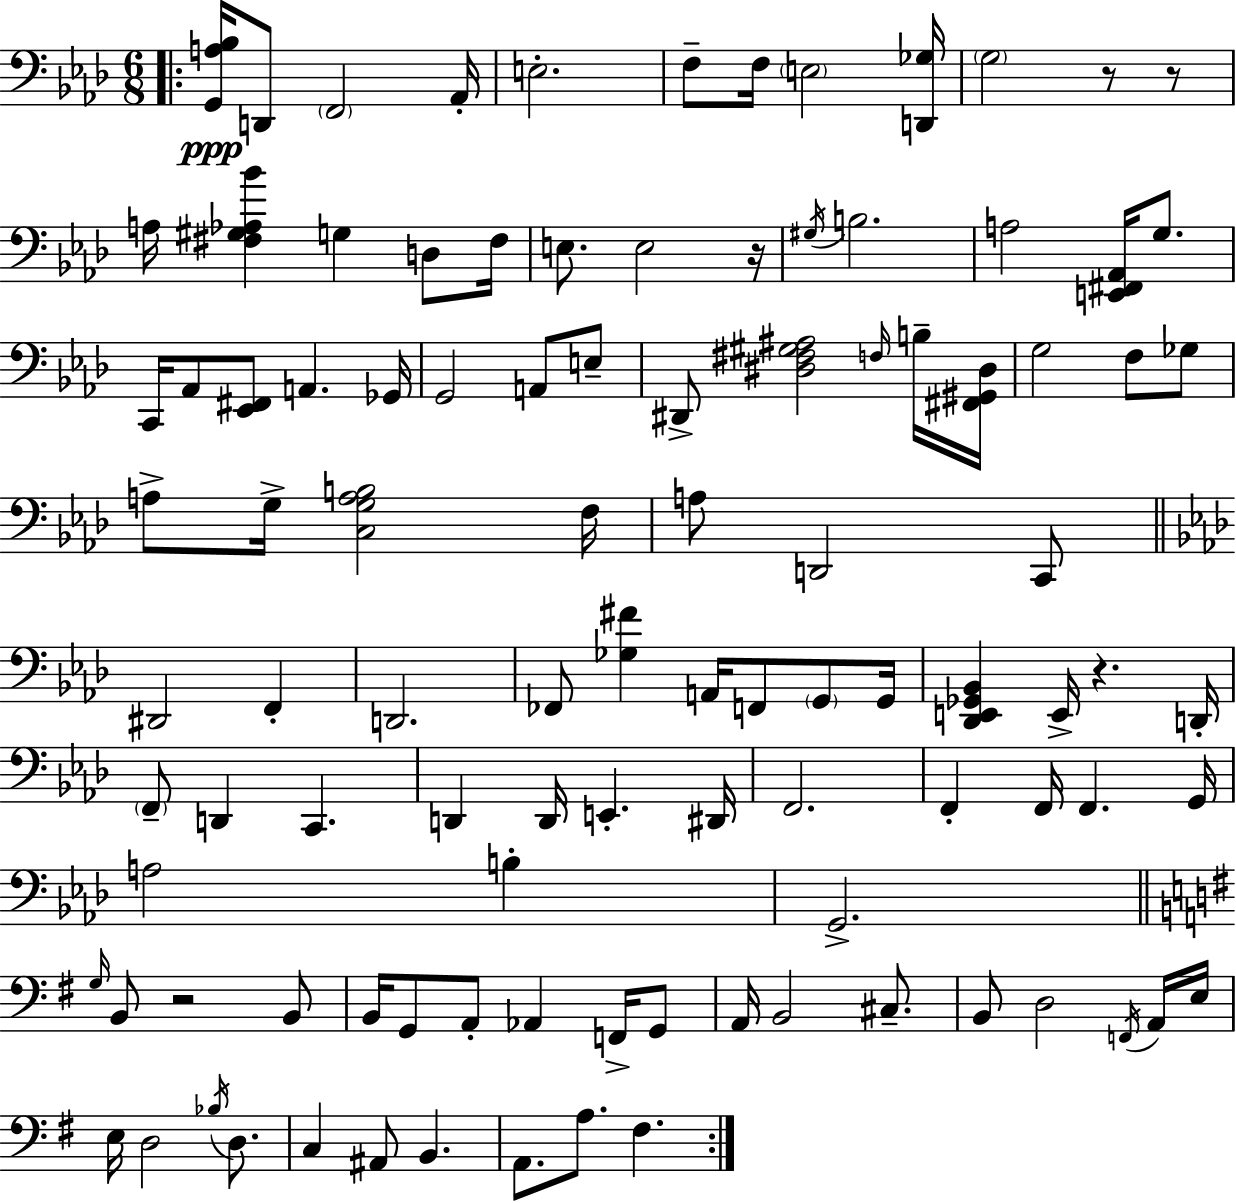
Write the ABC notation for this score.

X:1
T:
M:6/8
L:1/8
K:Ab clef=bass
|: !ppp![G,,=A,B,]/2 =D,, F,,4 ._A,,/2 | .=E,6 | !tenuto!F, F,/2 =E,4 [=D,,_G,]/2 | G,4 z z |
=A,/2 [^F,^G,_A,B]2 =G,2 =D, ^F,/2 | =E,3/2 =E,4 z/2 | {/^G,/2} =B,6 | =A,4 [=E,,^F,,_A,,]/2 G,3/2 |
C,,/2 A,, [E,,^F,,] =A,,3 _G,,/2 | G,,4 =A,, !tenuto!=E, | !accent!^D,, [^D,^F,^G,^A,]4 {=F,/2} !tenuto!=B,/2 [^F,,^G,,^D,]/2 | G,4 F, _G, |
!accent!=A, !accent!G,/2 [C,G,=A,=B,]4 F,/2 | =A, =D,,4 C,, ||
K:Ab clef=bass
^D,,4 .F,,2 | =D,,6 | _F,, [_G,^F]2 =A,,/2 =F,, =G,, =G,,/2 | [D,,=E,,_G,,B,,]2 !accent!=E,,/2 z3 .=D,,/2 |
!tenuto!F,, =D,,2 C,,3 | =D,,2 =D,,/2 .=E,,3 ^D,,/2 | F,,6 | .F,,2 F,,/2 F,,3 G,,/2 |
=A,4 .=B,2 | !accent!G,,6 ||
K:G clef=bass
{G,/2} B,, z4 B,, | B,,/2 G,, .A,, _A,,2 !accent!=F,,/2 G,, | A,,/2 B,,4 !tenuto!^C,3/2 | B,, D,4 {/=F,,/2} A,,/2 E,/2 |
E,/2 D,4 {/_B,/2} D,3/2 | C,2 ^A,, B,,3 | A,,3/2 A,3/2 F,3 :|